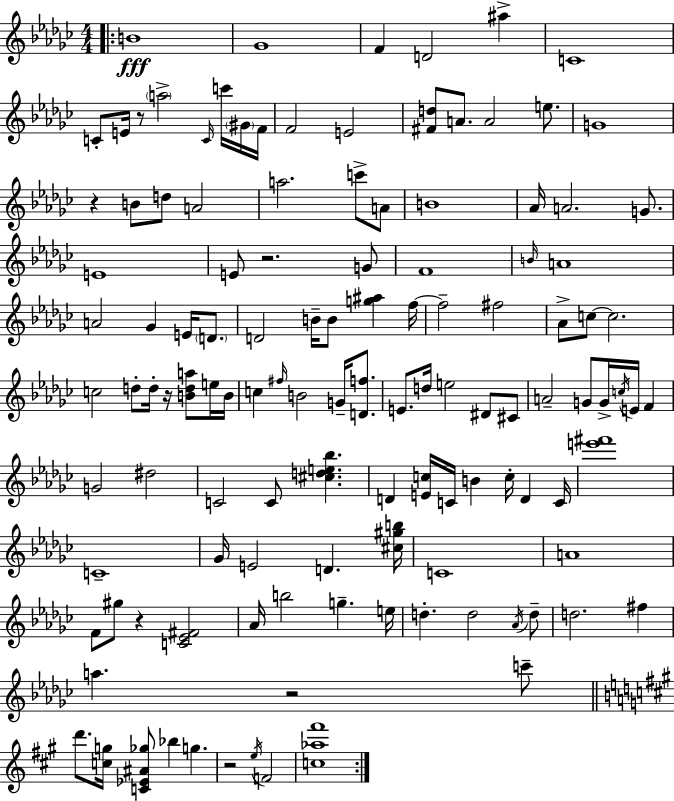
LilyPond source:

{
  \clef treble
  \numericTimeSignature
  \time 4/4
  \key ees \minor
  \repeat volta 2 { \bar ".|:" b'1\fff | ges'1 | f'4 d'2 ais''4-> | c'1 | \break c'8-. e'16 r8 \parenthesize a''2-> \grace { c'16 } c'''16 \parenthesize gis'16 f'16 | f'2 e'2 | <fis' d''>8 a'8. a'2 e''8. | g'1 | \break r4 b'8 d''8 a'2 | a''2. c'''8-> a'8 | b'1 | aes'16 a'2. g'8. | \break e'1 | e'8 r2. g'8 | f'1 | \grace { b'16 } a'1 | \break a'2 ges'4 e'16 \parenthesize d'8. | d'2 b'16-- b'8 <g'' ais''>4 f''16~ | f''2-- fis''2 | aes'8-> c''8~ c''2. | \break c''2 d''8-. d''16-. r16 <b' d'' a''>8 e''16 b'16 | c''4 \grace { fis''16 } b'2 g'16-- <d' f''>8. | e'8. d''16 e''2 dis'8 cis'8 | a'2-- g'8 g'16-> \acciaccatura { c''16 } e'16 f'4 | \break g'2 dis''2 | c'2 c'8 <cis'' d'' e'' bes''>4. | d'4 <e' c''>16 c'16 b'4 c''16-. d'4 c'16 | <e''' fis'''>1 | \break c'1-- | ges'16 e'2 d'4. <cis'' gis'' b''>16 | c'1 | a'1 | \break f'8 gis''8 r4 <c' ees' fis'>2 | aes'16 b''2 g''4.-- e''16 | d''4.-. d''2 \acciaccatura { aes'16 } d''8-- | d''2. fis''4 | \break a''4. r2 c'''8-- | \bar "||" \break \key a \major d'''8. <c'' g''>16 <c' ees' ais' ges''>8 bes''4 g''4. | r2 \acciaccatura { e''16 } f'2 | <c'' aes'' fis'''>1 | }
}